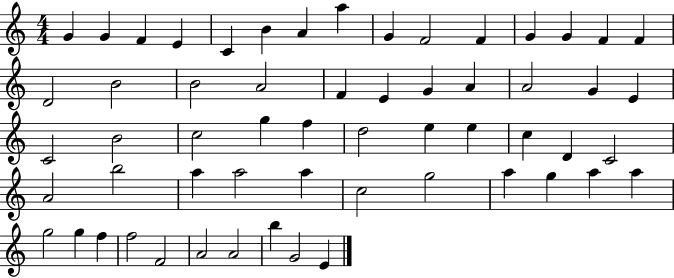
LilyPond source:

{
  \clef treble
  \numericTimeSignature
  \time 4/4
  \key c \major
  g'4 g'4 f'4 e'4 | c'4 b'4 a'4 a''4 | g'4 f'2 f'4 | g'4 g'4 f'4 f'4 | \break d'2 b'2 | b'2 a'2 | f'4 e'4 g'4 a'4 | a'2 g'4 e'4 | \break c'2 b'2 | c''2 g''4 f''4 | d''2 e''4 e''4 | c''4 d'4 c'2 | \break a'2 b''2 | a''4 a''2 a''4 | c''2 g''2 | a''4 g''4 a''4 a''4 | \break g''2 g''4 f''4 | f''2 f'2 | a'2 a'2 | b''4 g'2 e'4 | \break \bar "|."
}